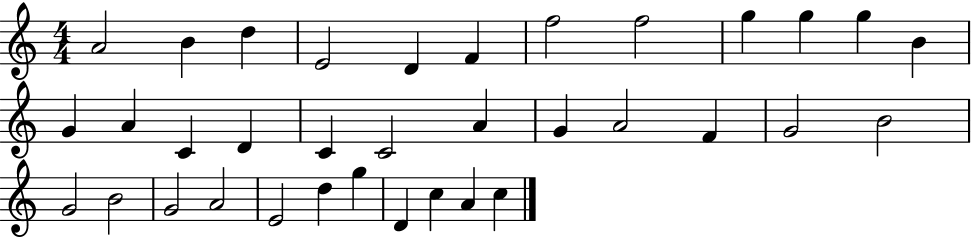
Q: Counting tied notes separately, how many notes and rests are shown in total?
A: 35